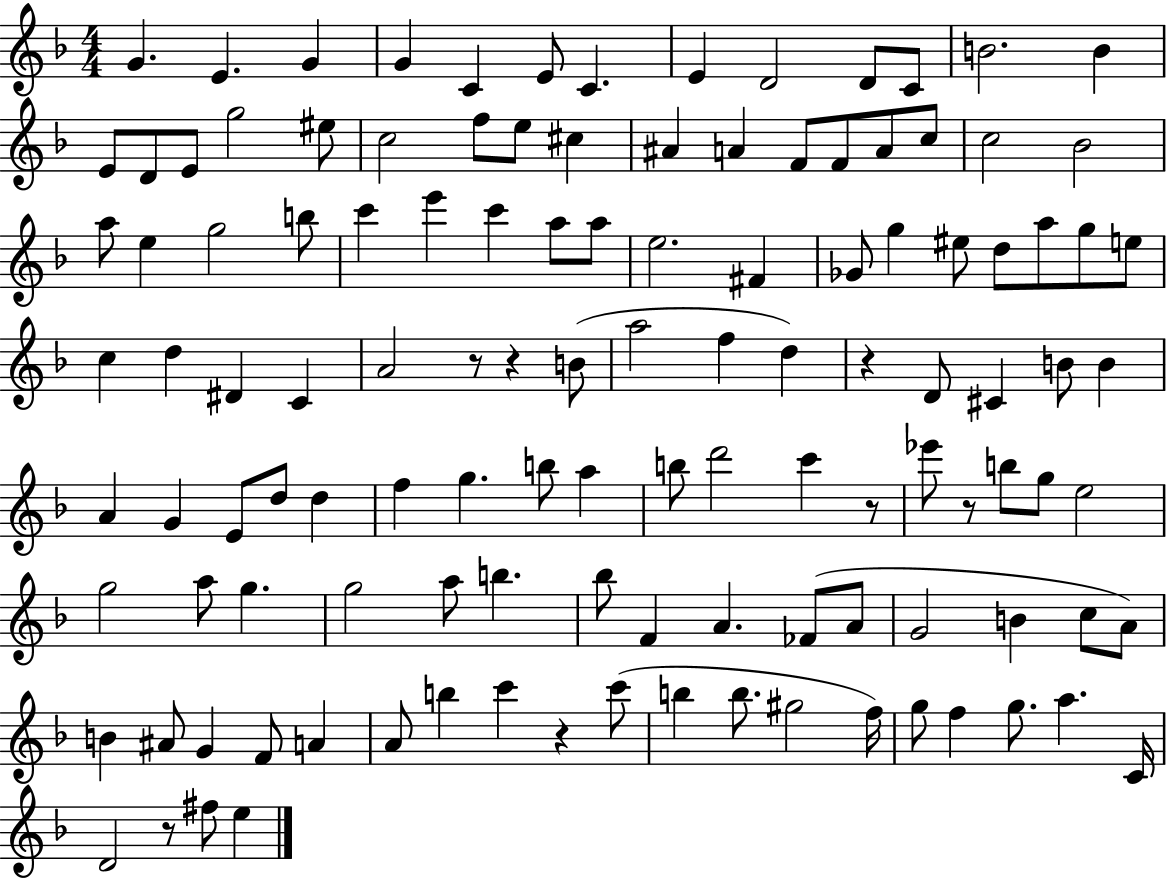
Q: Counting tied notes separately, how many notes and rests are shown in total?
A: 120